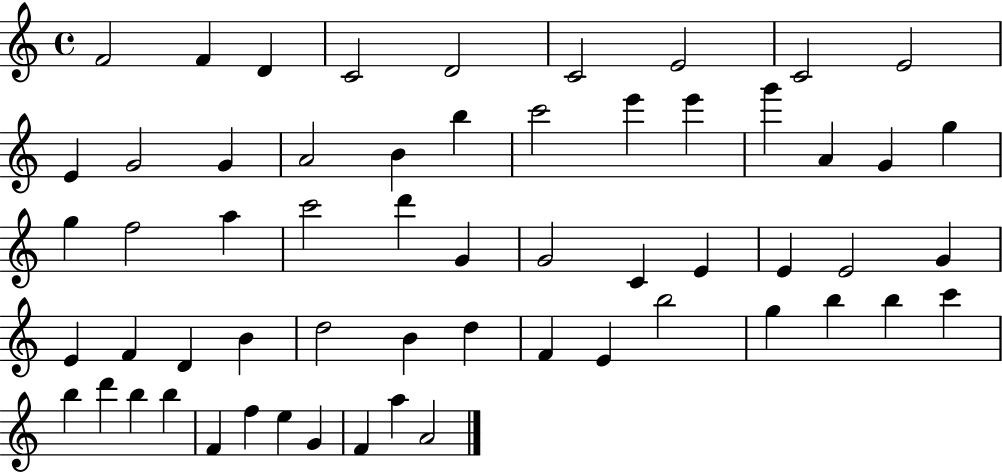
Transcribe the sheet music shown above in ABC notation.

X:1
T:
M:C
L:1/8
K:C
F4 F2 D2 | C4 D4 | C4 E4 | C4 E4 |
E2 G4 G2 | A4 B2 b2 | c'4 e'2 e'2 | g'2 A2 G2 g2 |
g2 f4 a2 | c'4 d'2 G2 | G4 C2 E2 | E2 E4 G2 |
E2 F2 D2 B2 | d4 B2 d2 | F2 E2 b4 | g2 b2 b2 c'2 |
b2 d'2 b2 b2 | F2 f2 e2 G2 | F2 a2 A4 |]